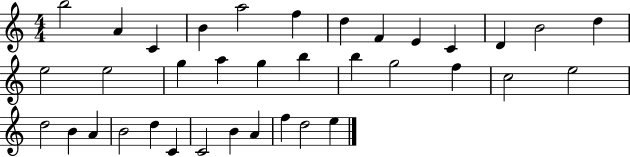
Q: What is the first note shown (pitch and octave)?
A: B5